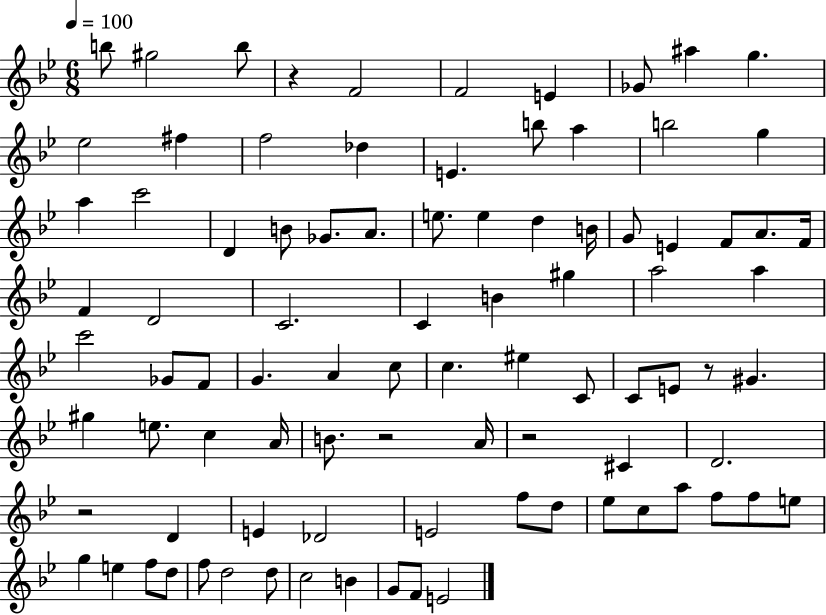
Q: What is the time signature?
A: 6/8